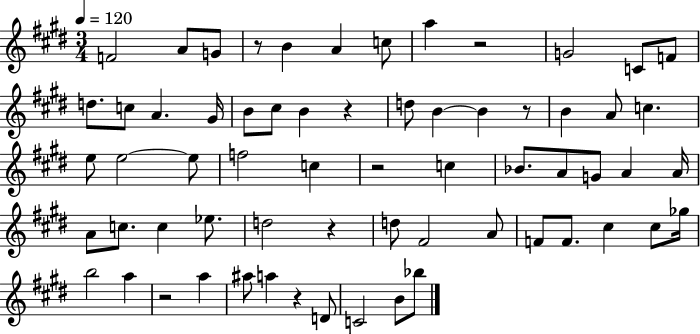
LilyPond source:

{
  \clef treble
  \numericTimeSignature
  \time 3/4
  \key e \major
  \tempo 4 = 120
  f'2 a'8 g'8 | r8 b'4 a'4 c''8 | a''4 r2 | g'2 c'8 f'8 | \break d''8. c''8 a'4. gis'16 | b'8 cis''8 b'4 r4 | d''8 b'4~ b'4 r8 | b'4 a'8 c''4. | \break e''8 e''2~ e''8 | f''2 c''4 | r2 c''4 | bes'8. a'8 g'8 a'4 a'16 | \break a'8 c''8. c''4 ees''8. | d''2 r4 | d''8 fis'2 a'8 | f'8 f'8. cis''4 cis''8 ges''16 | \break b''2 a''4 | r2 a''4 | ais''8 a''4 r4 d'8 | c'2 b'8 bes''8 | \break \bar "|."
}